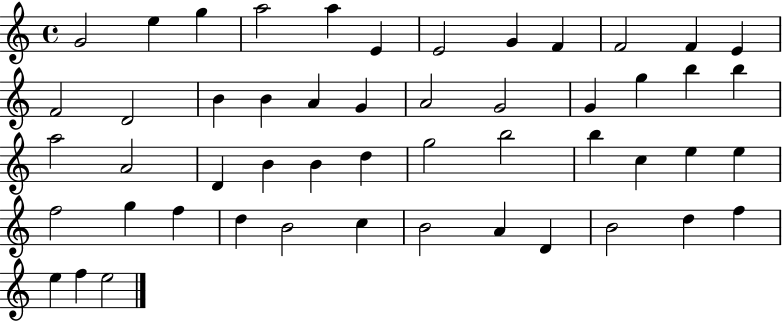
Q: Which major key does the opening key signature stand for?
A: C major